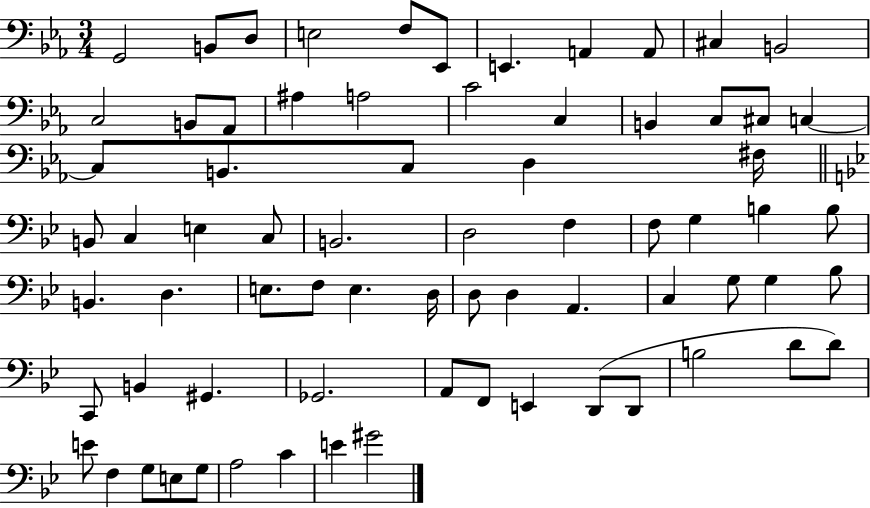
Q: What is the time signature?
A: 3/4